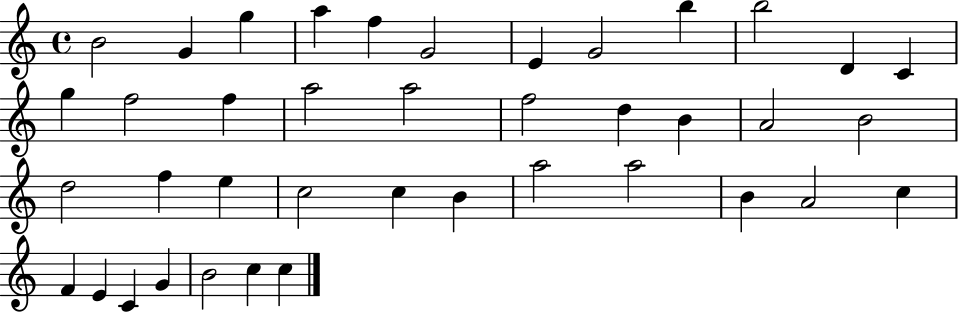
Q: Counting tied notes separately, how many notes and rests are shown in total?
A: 40